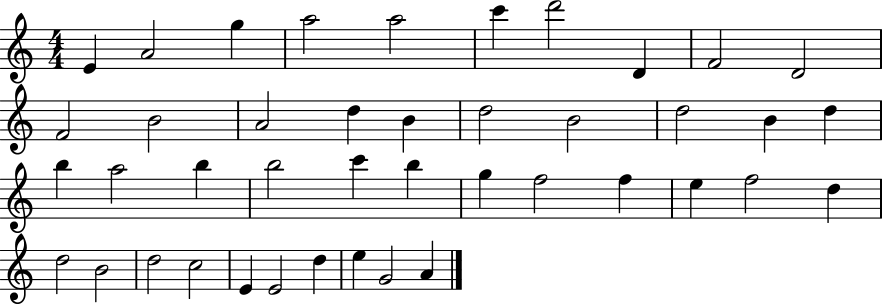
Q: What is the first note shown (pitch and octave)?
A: E4